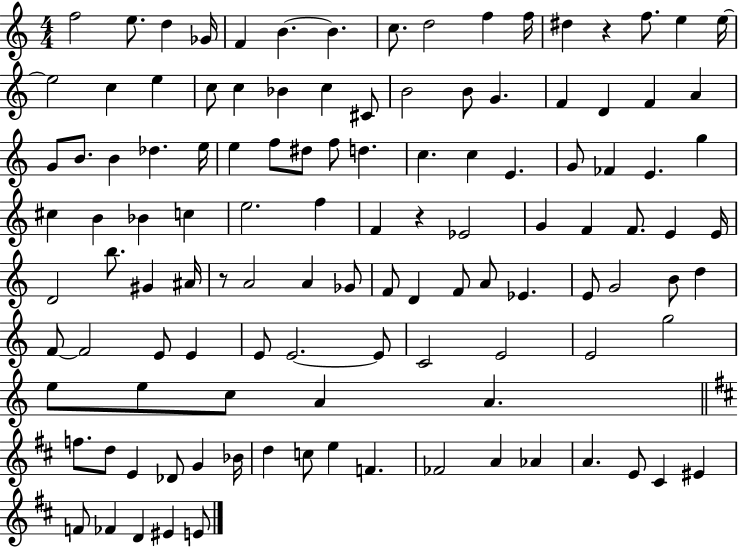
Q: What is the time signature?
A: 4/4